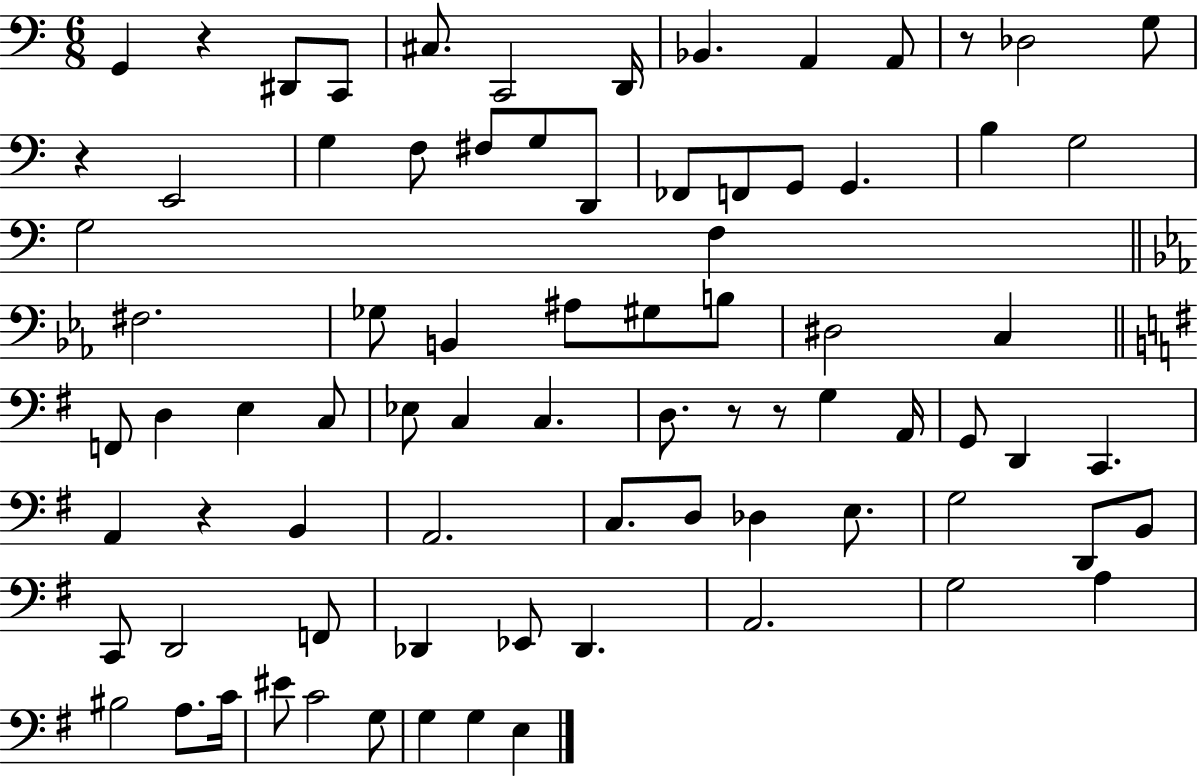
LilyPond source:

{
  \clef bass
  \numericTimeSignature
  \time 6/8
  \key c \major
  g,4 r4 dis,8 c,8 | cis8. c,2 d,16 | bes,4. a,4 a,8 | r8 des2 g8 | \break r4 e,2 | g4 f8 fis8 g8 d,8 | fes,8 f,8 g,8 g,4. | b4 g2 | \break g2 f4 | \bar "||" \break \key c \minor fis2. | ges8 b,4 ais8 gis8 b8 | dis2 c4 | \bar "||" \break \key g \major f,8 d4 e4 c8 | ees8 c4 c4. | d8. r8 r8 g4 a,16 | g,8 d,4 c,4. | \break a,4 r4 b,4 | a,2. | c8. d8 des4 e8. | g2 d,8 b,8 | \break c,8 d,2 f,8 | des,4 ees,8 des,4. | a,2. | g2 a4 | \break bis2 a8. c'16 | eis'8 c'2 g8 | g4 g4 e4 | \bar "|."
}